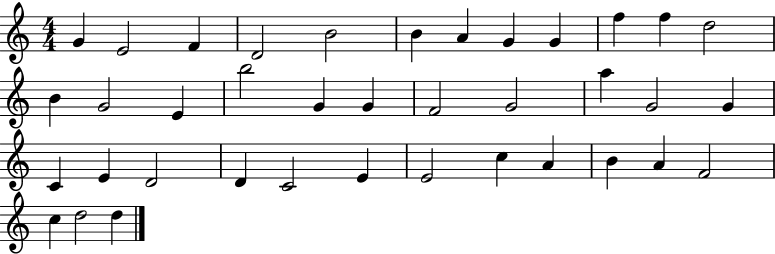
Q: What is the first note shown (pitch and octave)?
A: G4